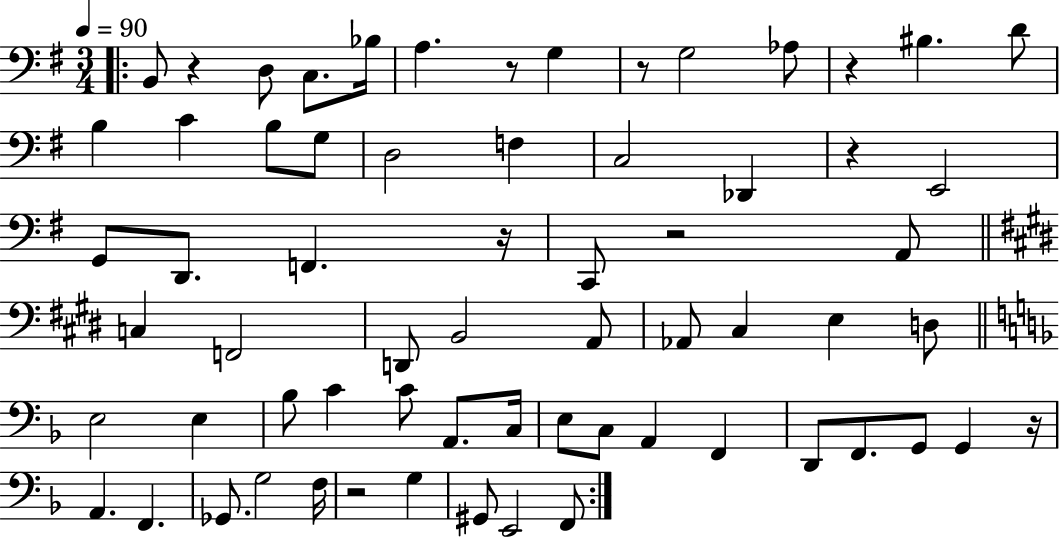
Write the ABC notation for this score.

X:1
T:
M:3/4
L:1/8
Q:1/4=90
K:G clef=bass
|: B,, z2 D, C,3/2 _B,/2 | A,3 z G,2 | z G,4 _A, | z2 ^B,3 D |
B,2 C2 B, G, | D,4 =F,2 | C,4 _D,,2 | z2 E,,4 |
G,, D,,3/2 =F,,3 z/2 | C,, z4 A,, ||
K:E clef=bass
=C,2 =F,,4 | =D,, B,,4 A,, | _A,, C,2 E,2 =D, ||
K:F clef=bass
E,4 E,2 | B, C2 C A,,3/2 C,/2 | E, C, A,,2 F,,2 | D,, F,,3/2 G,, G,,2 z/2 |
A,,3 F,,3 | _G,,3/2 =G,4 F,/2 | z4 G,2 | ^G,, E,,4 F,, :|